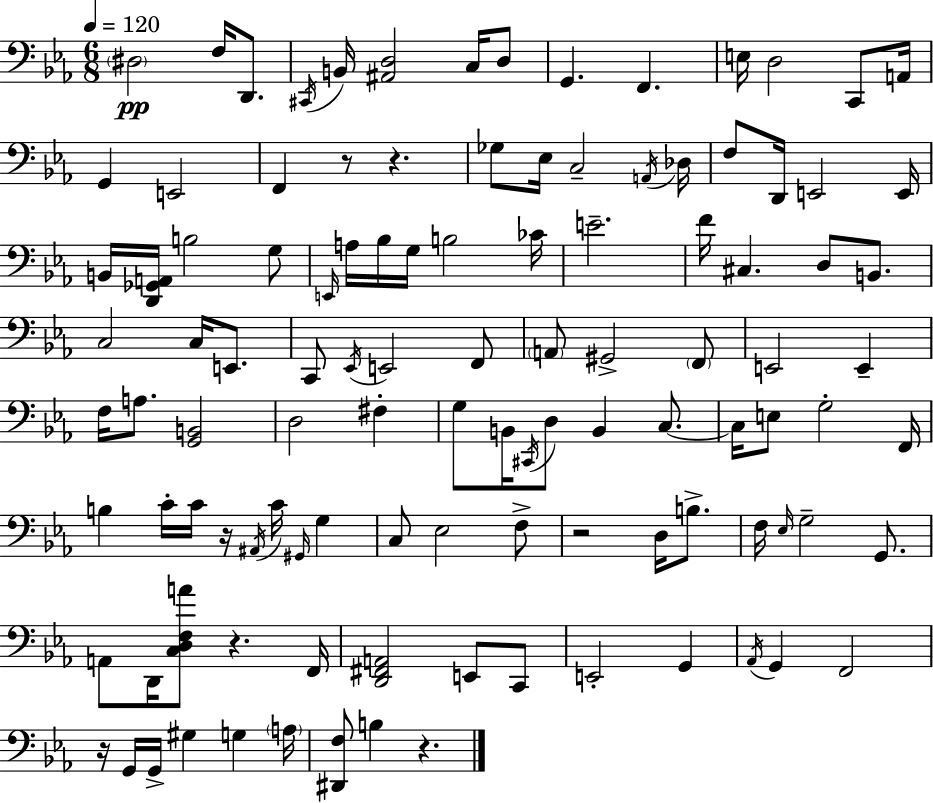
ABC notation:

X:1
T:
M:6/8
L:1/8
Q:1/4=120
K:Cm clef=bass
!pp!^D,4 F,/2 =D,,3/2 | {/^C,,/2} =B,,/2 [^A,,D,]4 =C,/2 D, | G,,3 F,,3 | =E,/2 D,4 C,, =A,,/2 |
G,,2 =E,,4 | F,,2 z z3 | _G, E,/2 !tenuto!C,4 {/=A,,/2} _D,/2 | F, D,,/2 =E,,4 =E,,/2 |
=B,,/2 [D,,_G,,=A,,]/2 =B,4 =G, | {=E,,/2} =A,/2 B,/2 G,/2 =B,4 _C/2 | !tenuto!=E6 | F/2 ^C,3 D, =B,,3/2 |
C,4 C,/2 =E,,3/2 | C,, {/E,,/2} =E,,4 F,, | =A,, !accent!^G,,4 F,, | =E,,4 !tenuto!=E,,2 |
F,/2 =A,3/2 [G,,=B,,]4 | D,4 .^F,2 | G, =B,,/2 {/^C,,/2} D, =B,,2 =C,3/2- | C,/2 =E, .G,4 F,,/2 |
=B,2 .C/2 C/2 z/2 {/^A,,/2} C/2 {^G,,/2} =G,2 | C, E,4 !accent!F, | z4 D,/2 !accent!=B,3/2 | F,/2 {E,/2} !tenuto!G,4 G,,3/2 |
=A,, D,,/2 [C,D,F,=A] z3 F,,/2 | [D,,^F,,=A,,]4 =E,, C,, | .=E,,4 G,,2 | {/A,,/2} G,,2 F,,4 |
z/2 G,,/2 !accent!G,,/2 ^G,2 =G,2 =A,/2 | [^D,,F,] =B,2 z3 |]